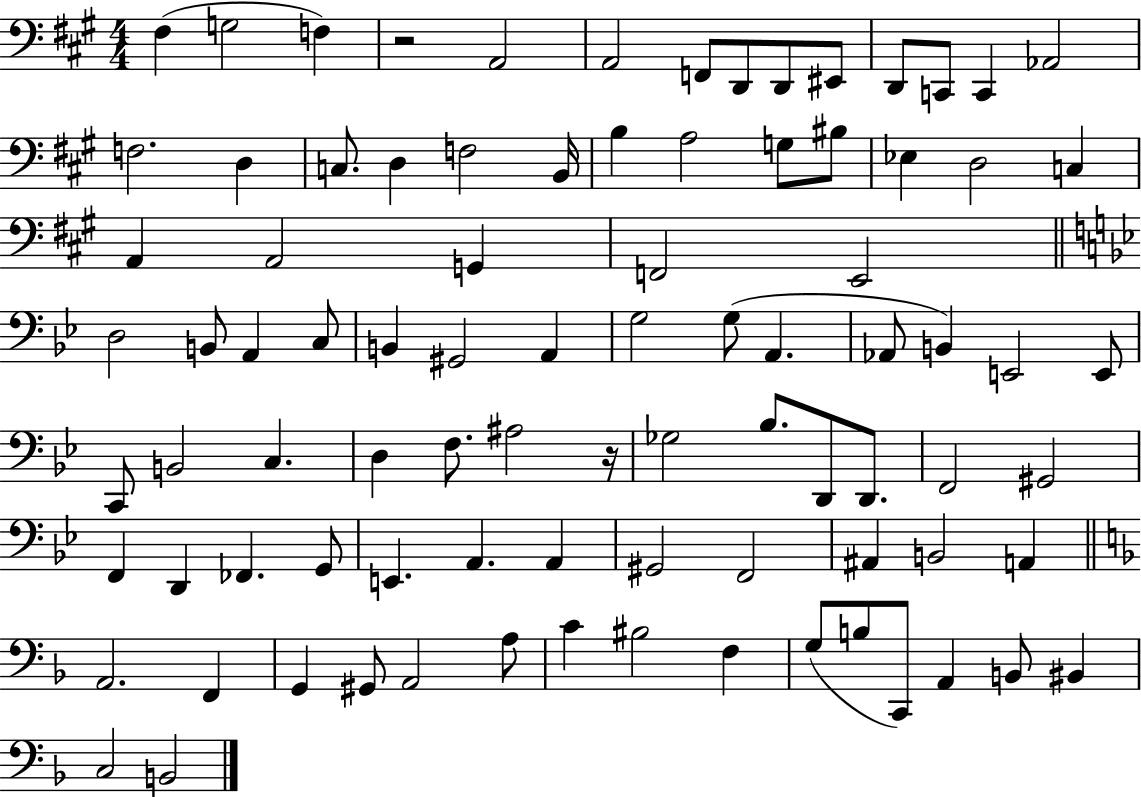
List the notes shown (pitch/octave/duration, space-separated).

F#3/q G3/h F3/q R/h A2/h A2/h F2/e D2/e D2/e E#2/e D2/e C2/e C2/q Ab2/h F3/h. D3/q C3/e. D3/q F3/h B2/s B3/q A3/h G3/e B#3/e Eb3/q D3/h C3/q A2/q A2/h G2/q F2/h E2/h D3/h B2/e A2/q C3/e B2/q G#2/h A2/q G3/h G3/e A2/q. Ab2/e B2/q E2/h E2/e C2/e B2/h C3/q. D3/q F3/e. A#3/h R/s Gb3/h Bb3/e. D2/e D2/e. F2/h G#2/h F2/q D2/q Fb2/q. G2/e E2/q. A2/q. A2/q G#2/h F2/h A#2/q B2/h A2/q A2/h. F2/q G2/q G#2/e A2/h A3/e C4/q B#3/h F3/q G3/e B3/e C2/e A2/q B2/e B#2/q C3/h B2/h